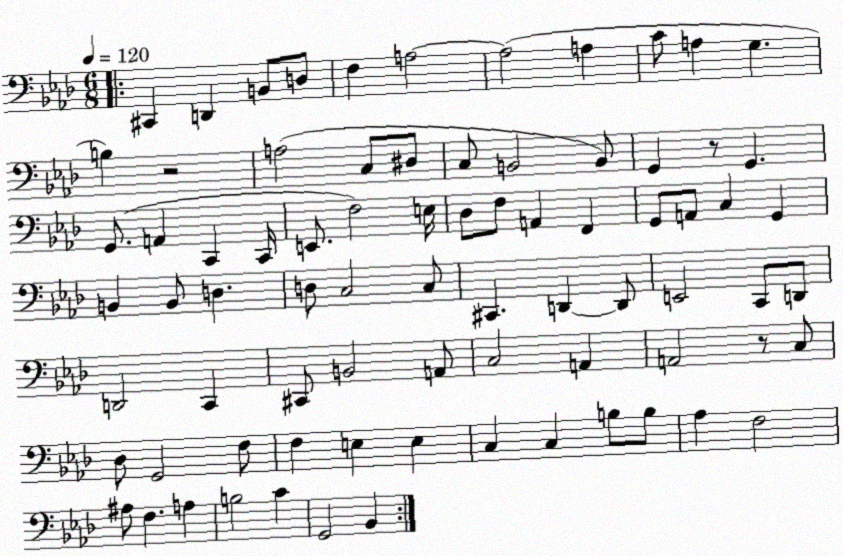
X:1
T:
M:6/8
L:1/8
Q:1/4=120
K:Ab clef=bass
|: ^C,,2 =D,,2 =B,, =D, | F,2 =A,4- | (=A,4 =A,2 | C =A,2 G,3 |
=B,2) z4 | (=A,4 C, ^D, | C, =B,,4 =B,,) | G,,2 z G,,3 |
(G,,3/2 =A,,2 C,,2 C,,/2 | =E,,3/2 F,4) =E,/2 | D, F, =A,,2 F,,2 | G,, =A,, C,2 G,,2 |
=B,,2 =B,, =D,3 | =D, C,4 C, | ^C,,3 =D,,2- =D,, | =E,,4 C,, =D,, |
=D,,4 C,,2 | ^C,, =B,,4 =A,, | C,4 =A,,2 | =A,,4 z C, |
D, G,,4 F, | F,2 =E,2 =E,2 | C,2 C,2 =B, =B, | A,2 F,4 |
^A, F,3 =A,2 | =B,4 C2 | G,,4 B,,2 :|